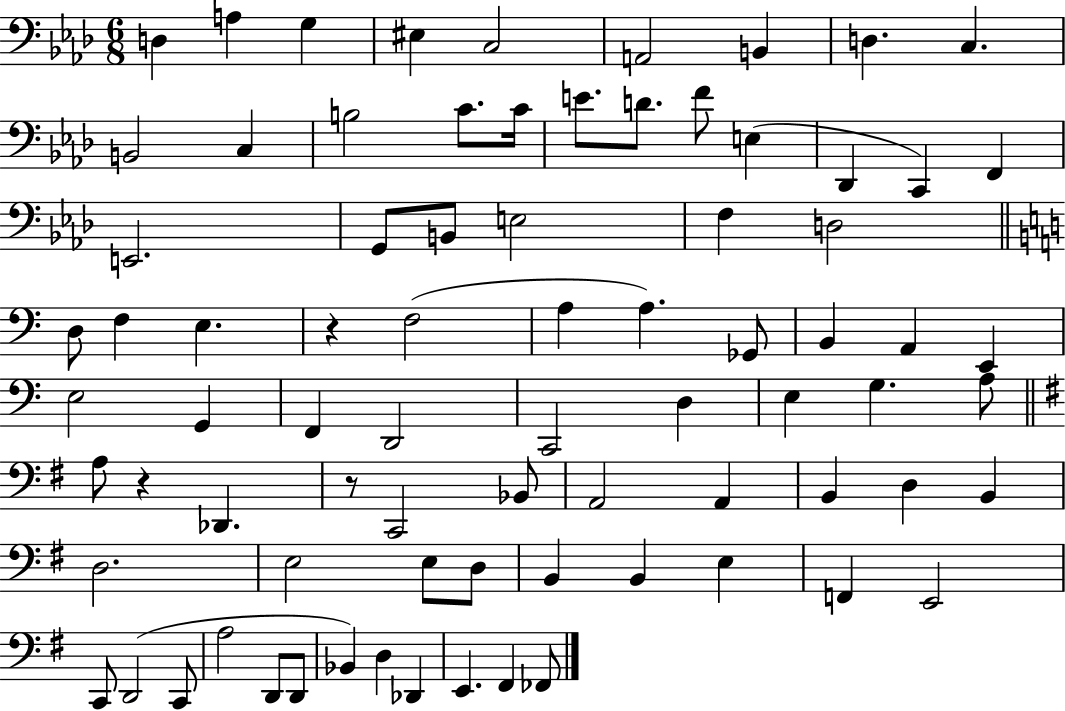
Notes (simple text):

D3/q A3/q G3/q E#3/q C3/h A2/h B2/q D3/q. C3/q. B2/h C3/q B3/h C4/e. C4/s E4/e. D4/e. F4/e E3/q Db2/q C2/q F2/q E2/h. G2/e B2/e E3/h F3/q D3/h D3/e F3/q E3/q. R/q F3/h A3/q A3/q. Gb2/e B2/q A2/q E2/q E3/h G2/q F2/q D2/h C2/h D3/q E3/q G3/q. A3/e A3/e R/q Db2/q. R/e C2/h Bb2/e A2/h A2/q B2/q D3/q B2/q D3/h. E3/h E3/e D3/e B2/q B2/q E3/q F2/q E2/h C2/e D2/h C2/e A3/h D2/e D2/e Bb2/q D3/q Db2/q E2/q. F#2/q Fb2/e